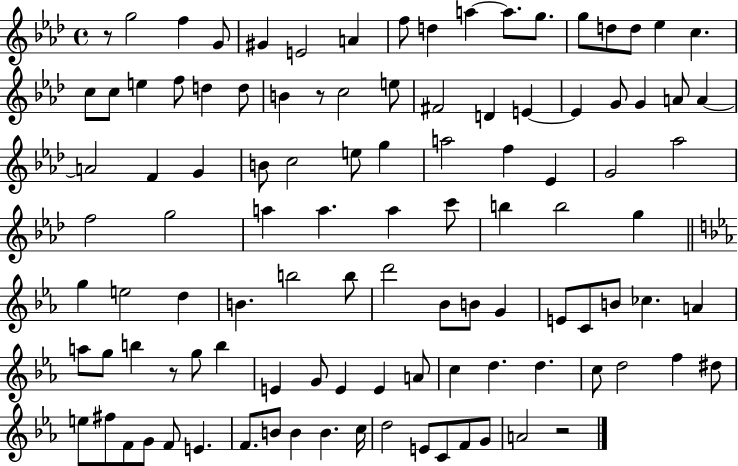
X:1
T:
M:C
L:1/8
K:Ab
z g4 f2 G | ^G2 =E4 =A2 | f =d2 =a2- =a3/2 g3/2 | g =d =d e2 c3 |
c c =e2 f =d2 =d | =B2 z c4 =e | ^F4 =D2 =E2- | =E2 G G2 =A =A2- |
=A4 F2 G2 | =B c4 =e g2 | =a4 f2 E2 | G4 a4 |
f4 g4 | =a2 =a3 =a2 c' | =b2 =b4 g2 ||
K:Eb
g2 =e4 d2 | =B3 =b4 =b | d'4 B =B G2 | =E C =B _c3 =A2 |
=a g =b2 z g =b2 | =E2 G =E2 =E2 =A | c2 d3 d3 | c d4 f2 ^d |
=e ^f =F G =F =E3 | F3/2 =B =B2 =B3 c/2 | d4 =E C F G | =A4 z4 |]